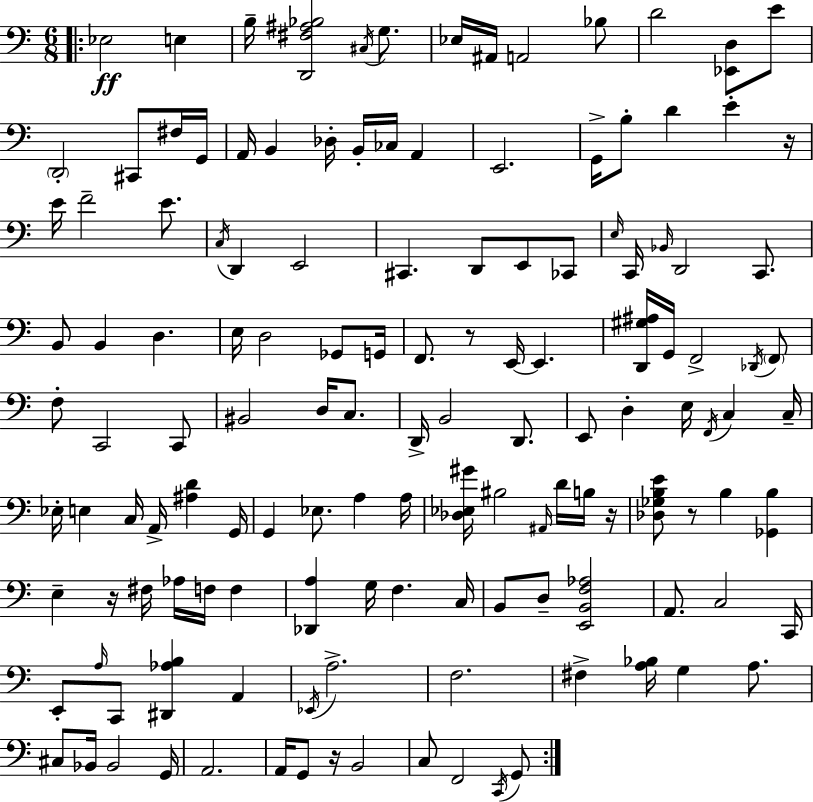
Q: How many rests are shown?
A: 6